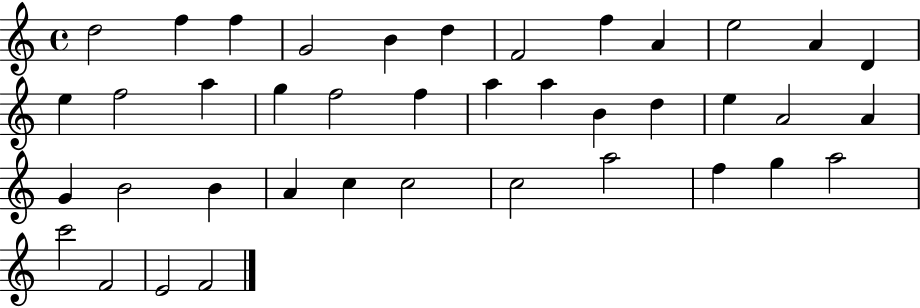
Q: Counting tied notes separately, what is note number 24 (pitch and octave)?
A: A4